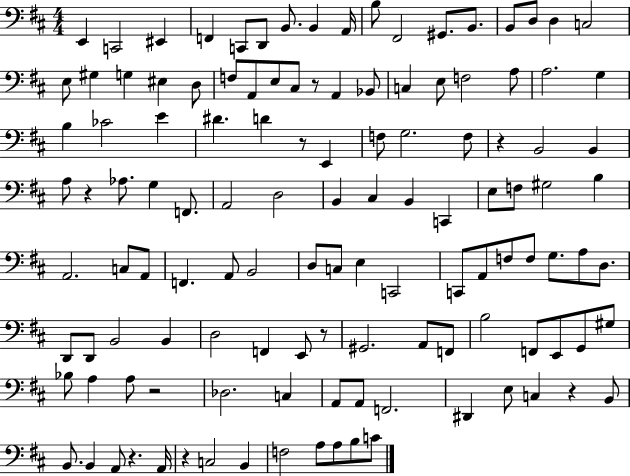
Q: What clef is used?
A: bass